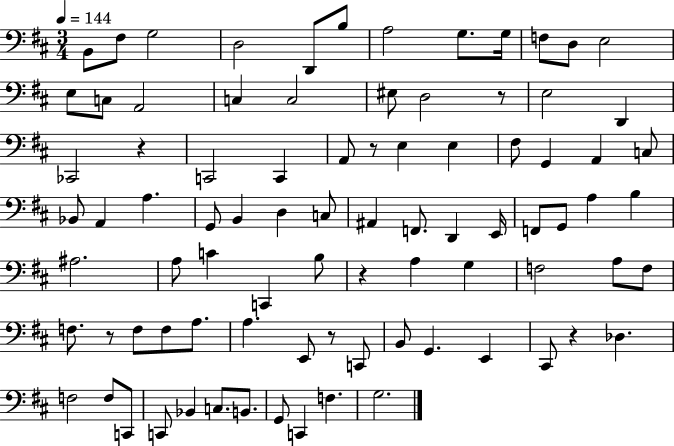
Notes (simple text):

B2/e F#3/e G3/h D3/h D2/e B3/e A3/h G3/e. G3/s F3/e D3/e E3/h E3/e C3/e A2/h C3/q C3/h E#3/e D3/h R/e E3/h D2/q Cb2/h R/q C2/h C2/q A2/e R/e E3/q E3/q F#3/e G2/q A2/q C3/e Bb2/e A2/q A3/q. G2/e B2/q D3/q C3/e A#2/q F2/e. D2/q E2/s F2/e G2/e A3/q B3/q A#3/h. A3/e C4/q C2/q B3/e R/q A3/q G3/q F3/h A3/e F3/e F3/e. R/e F3/e F3/e A3/e. A3/q. E2/e R/e C2/e B2/e G2/q. E2/q C#2/e R/q Db3/q. F3/h F3/e C2/e C2/e Bb2/q C3/e. B2/e. G2/e C2/q F3/q. G3/h.